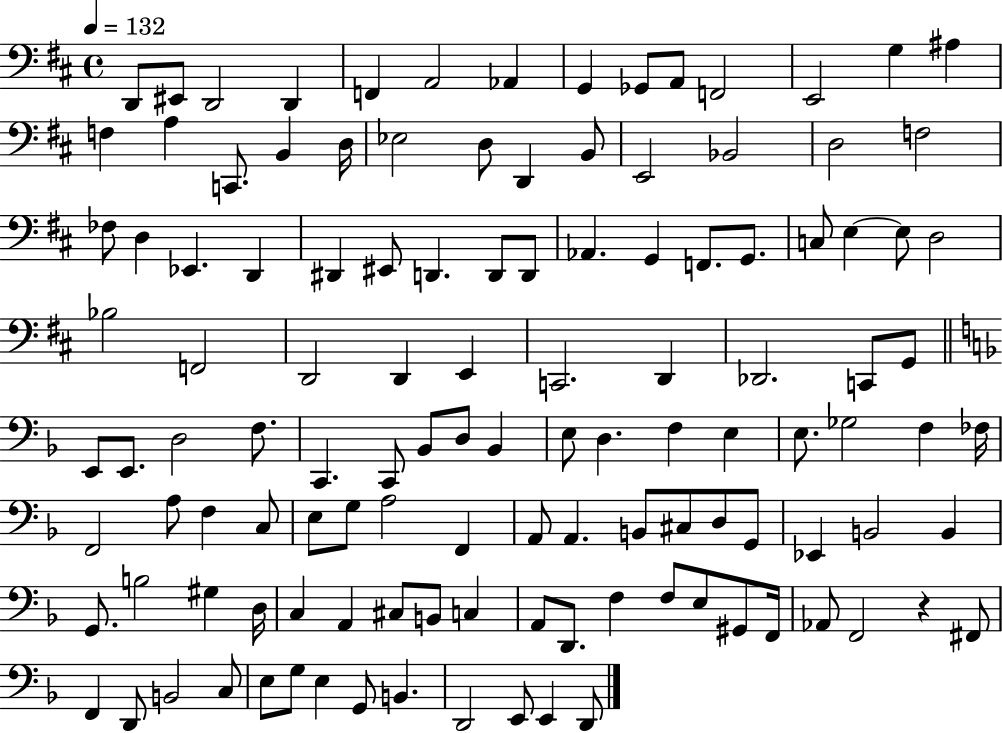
X:1
T:
M:C
L:1/8
Q:1/4=132
K:D clef=bass
D,, ^E,, D,,4 D,,2 | =F,,2 A,,4 _A,,2 | G,,2 _G,, A,, =F,,4 | E,,4 G,2 ^A,2 |
=F,2 A,2 =C,,3/2 B,,2 D,/2 | _E,4 D, D,,2 B,, | E,,4 _B,,4 | D,4 =F,4 |
_F, D,2 _E,,3 D,,2 | ^D,,2 ^E,, =D,,3 =D,, =D,, | _A,,3 G,,2 =F,,3/2 G,,3/2 | =C, E,2- E, D,4 |
_B,4 =F,,4 | D,,4 D,,2 E,,2 | =C,,6 D,,2 | _D,,6 =C,, G,, ||
K:F clef=bass
E,, E,,3/2 D,4 F,3/2 | C,,3 C,, B,, D, B,,2 | E, D,3 F,2 E,2 | E,3/2 _G,4 F,2 _F,/2 |
F,,4 A, F,2 C, | E, G, A,4 F,,2 | A,, A,,3 =B,, ^C, D, G,, | _E,,2 =B,,4 =B,,2 |
G,,3/2 =B,4 ^G,2 D,/2 | C,2 A,,2 ^C, =B,, =C,2 | A,, D,,3/2 F,2 F, E, ^G,, F,,/2 | _A,, F,,4 z2 ^F,, |
F,,2 D,, =B,,4 C, | E, G, E,2 G,, =B,,3 | D,,4 E,, E,,2 D,, |]